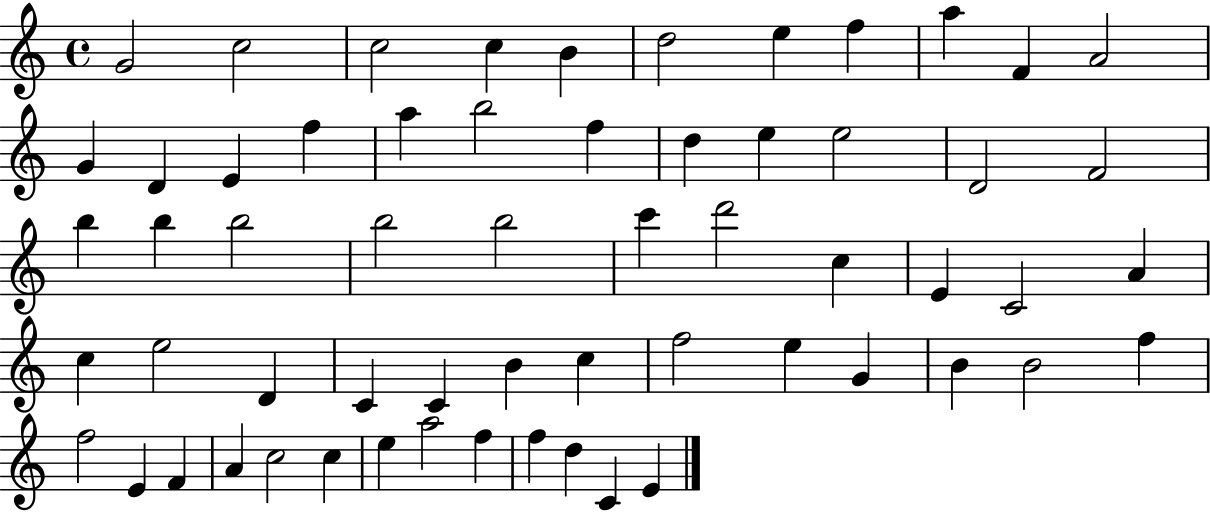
{
  \clef treble
  \time 4/4
  \defaultTimeSignature
  \key c \major
  g'2 c''2 | c''2 c''4 b'4 | d''2 e''4 f''4 | a''4 f'4 a'2 | \break g'4 d'4 e'4 f''4 | a''4 b''2 f''4 | d''4 e''4 e''2 | d'2 f'2 | \break b''4 b''4 b''2 | b''2 b''2 | c'''4 d'''2 c''4 | e'4 c'2 a'4 | \break c''4 e''2 d'4 | c'4 c'4 b'4 c''4 | f''2 e''4 g'4 | b'4 b'2 f''4 | \break f''2 e'4 f'4 | a'4 c''2 c''4 | e''4 a''2 f''4 | f''4 d''4 c'4 e'4 | \break \bar "|."
}